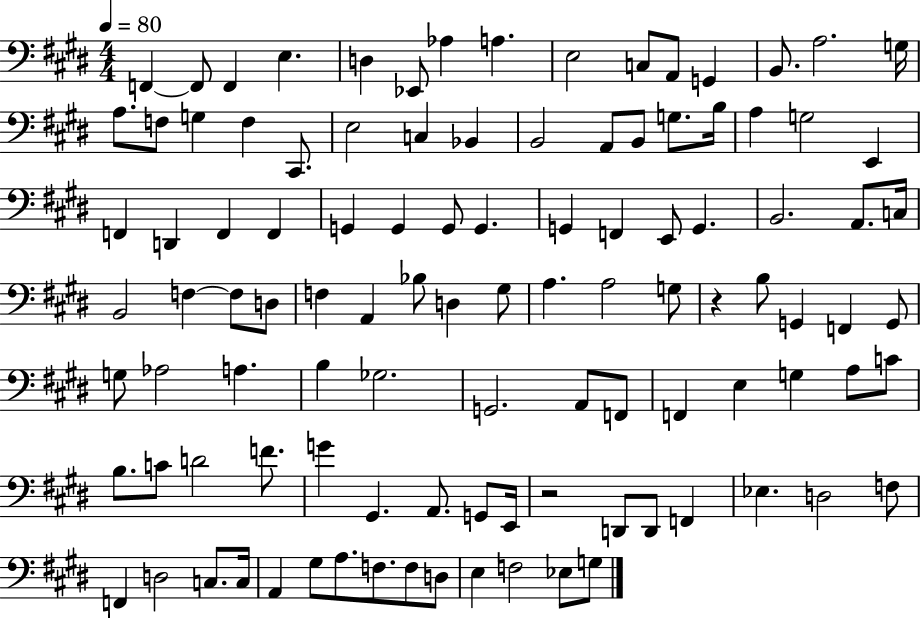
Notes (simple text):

F2/q F2/e F2/q E3/q. D3/q Eb2/e Ab3/q A3/q. E3/h C3/e A2/e G2/q B2/e. A3/h. G3/s A3/e. F3/e G3/q F3/q C#2/e. E3/h C3/q Bb2/q B2/h A2/e B2/e G3/e. B3/s A3/q G3/h E2/q F2/q D2/q F2/q F2/q G2/q G2/q G2/e G2/q. G2/q F2/q E2/e G2/q. B2/h. A2/e. C3/s B2/h F3/q F3/e D3/e F3/q A2/q Bb3/e D3/q G#3/e A3/q. A3/h G3/e R/q B3/e G2/q F2/q G2/e G3/e Ab3/h A3/q. B3/q Gb3/h. G2/h. A2/e F2/e F2/q E3/q G3/q A3/e C4/e B3/e. C4/e D4/h F4/e. G4/q G#2/q. A2/e. G2/e E2/s R/h D2/e D2/e F2/q Eb3/q. D3/h F3/e F2/q D3/h C3/e. C3/s A2/q G#3/e A3/e. F3/e. F3/e D3/e E3/q F3/h Eb3/e G3/e